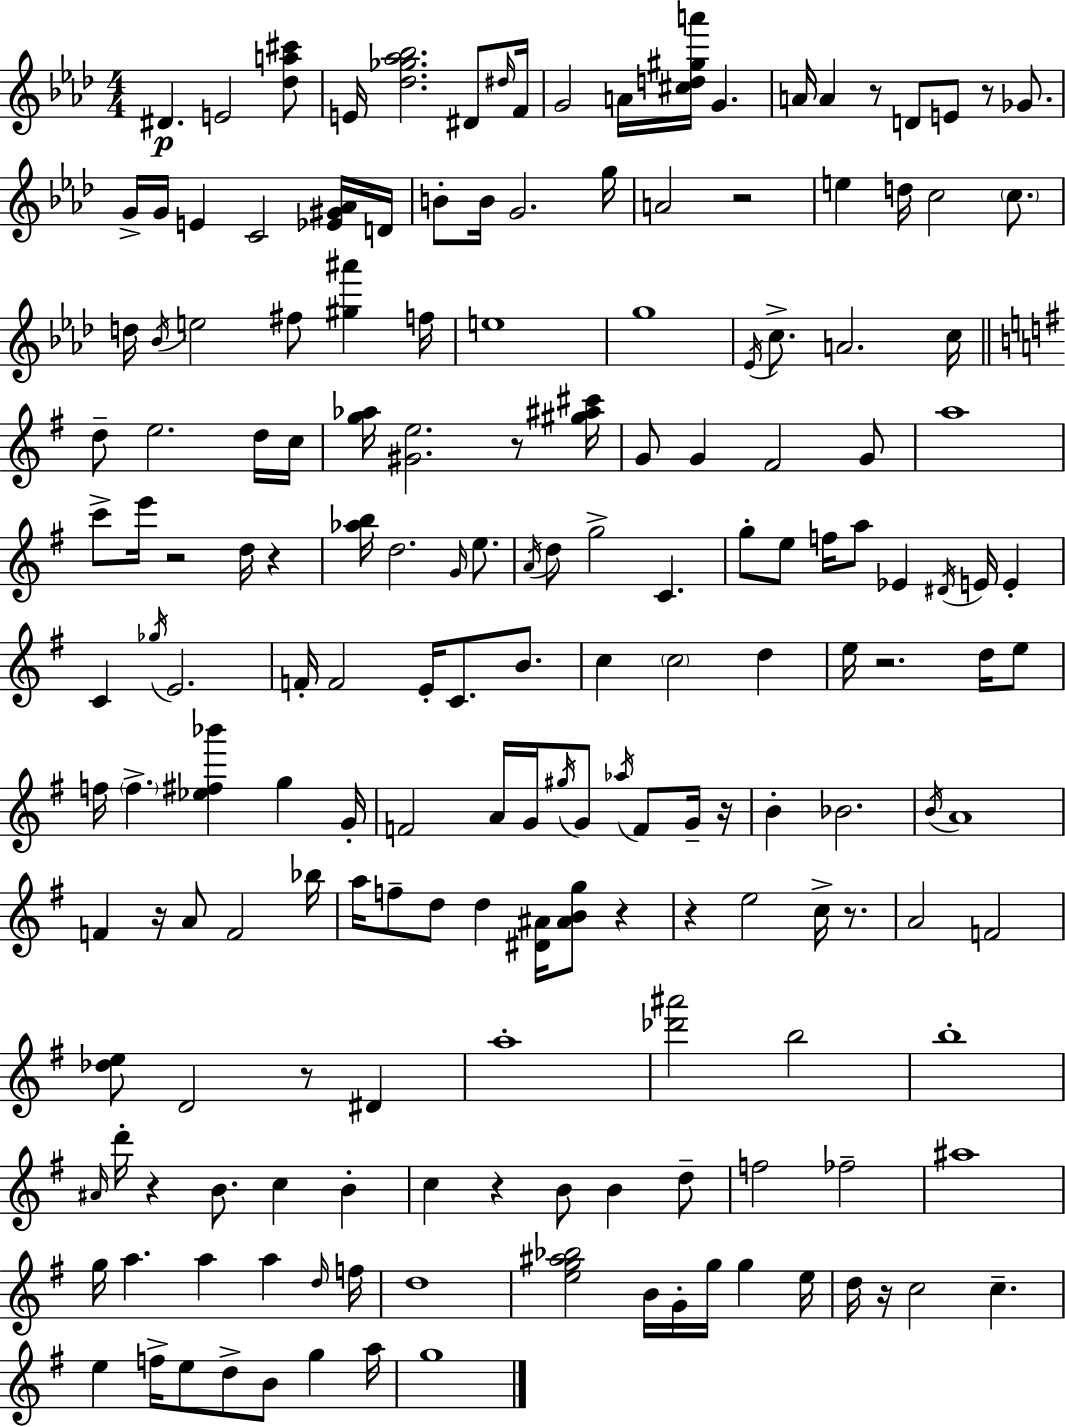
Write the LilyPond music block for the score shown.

{
  \clef treble
  \numericTimeSignature
  \time 4/4
  \key f \minor
  dis'4.\p e'2 <des'' a'' cis'''>8 | e'16 <des'' ges'' aes'' bes''>2. dis'8 \grace { dis''16 } f'16 | g'2 a'16 <cis'' d'' gis'' a'''>16 g'4. | a'16 a'4 r8 d'8 e'8 r8 ges'8. | \break g'16-> g'16 e'4 c'2 <ees' gis' aes'>16 d'16 | b'8-. b'16 g'2. g''16 | a'2 r2 | e''4 d''16 c''2 \parenthesize c''8. | \break d''16 \acciaccatura { bes'16 } e''2 fis''8 <gis'' ais'''>4 f''16 | e''1 | g''1 | \acciaccatura { ees'16 } c''8.-> a'2. c''16 | \break \bar "||" \break \key g \major d''8-- e''2. d''16 c''16 | <g'' aes''>16 <gis' e''>2. r8 <gis'' ais'' cis'''>16 | g'8 g'4 fis'2 g'8 | a''1 | \break c'''8-> e'''16 r2 d''16 r4 | <aes'' b''>16 d''2. \grace { g'16 } e''8. | \acciaccatura { a'16 } d''8 g''2-> c'4. | g''8-. e''8 f''16 a''8 ees'4 \acciaccatura { dis'16 } e'16 e'4-. | \break c'4 \acciaccatura { ges''16 } e'2. | f'16-. f'2 e'16-. c'8. b'8. | c''4 \parenthesize c''2 d''4 | e''16 r2. d''16 e''8 | \break f''16 \parenthesize f''4.-> <ees'' fis'' bes'''>4 g''4 g'16-. | f'2 a'16 g'16 \acciaccatura { gis''16 } g'8 \acciaccatura { aes''16 } f'8 g'16-- r16 | b'4-. bes'2. | \acciaccatura { b'16 } a'1 | \break f'4 r16 a'8 f'2 bes''16 | a''16 f''8-- d''8 d''4 <dis' ais'>16 <ais' b' g''>8 r4 | r4 e''2 c''16-> r8. | a'2 f'2 | \break <des'' e''>8 d'2 r8 dis'4 | a''1-. | <des''' ais'''>2 b''2 | b''1-. | \break \grace { ais'16 } d'''16-. r4 b'8. c''4 b'4-. | c''4 r4 b'8 b'4 d''8-- | f''2 fes''2-- | ais''1 | \break g''16 a''4. a''4 a''4 \grace { d''16 } f''16 | d''1 | <e'' g'' ais'' bes''>2 b'16 g'16-. g''16 g''4 e''16 | d''16 r16 c''2 c''4.-- | \break e''4 f''16-> e''8 d''8-> b'8 g''4 a''16 | g''1 | \bar "|."
}